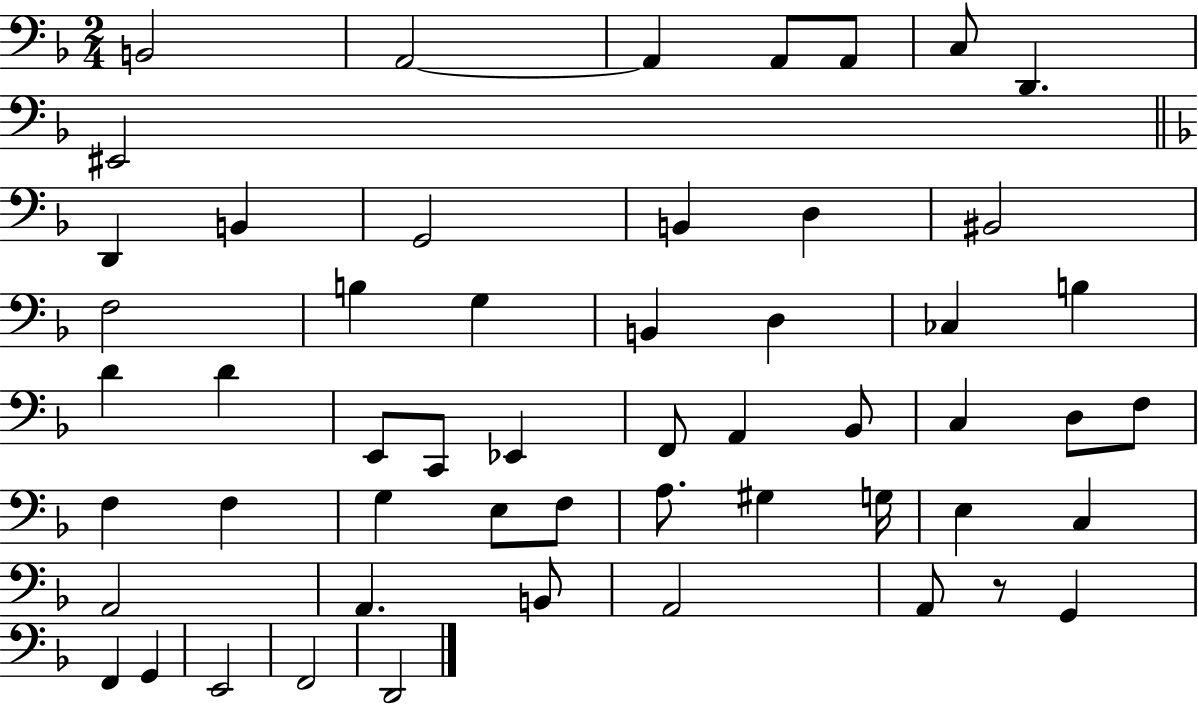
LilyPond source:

{
  \clef bass
  \numericTimeSignature
  \time 2/4
  \key f \major
  b,2 | a,2~ | a,4 a,8 a,8 | c8 d,4. | \break eis,2 | \bar "||" \break \key f \major d,4 b,4 | g,2 | b,4 d4 | bis,2 | \break f2 | b4 g4 | b,4 d4 | ces4 b4 | \break d'4 d'4 | e,8 c,8 ees,4 | f,8 a,4 bes,8 | c4 d8 f8 | \break f4 f4 | g4 e8 f8 | a8. gis4 g16 | e4 c4 | \break a,2 | a,4. b,8 | a,2 | a,8 r8 g,4 | \break f,4 g,4 | e,2 | f,2 | d,2 | \break \bar "|."
}